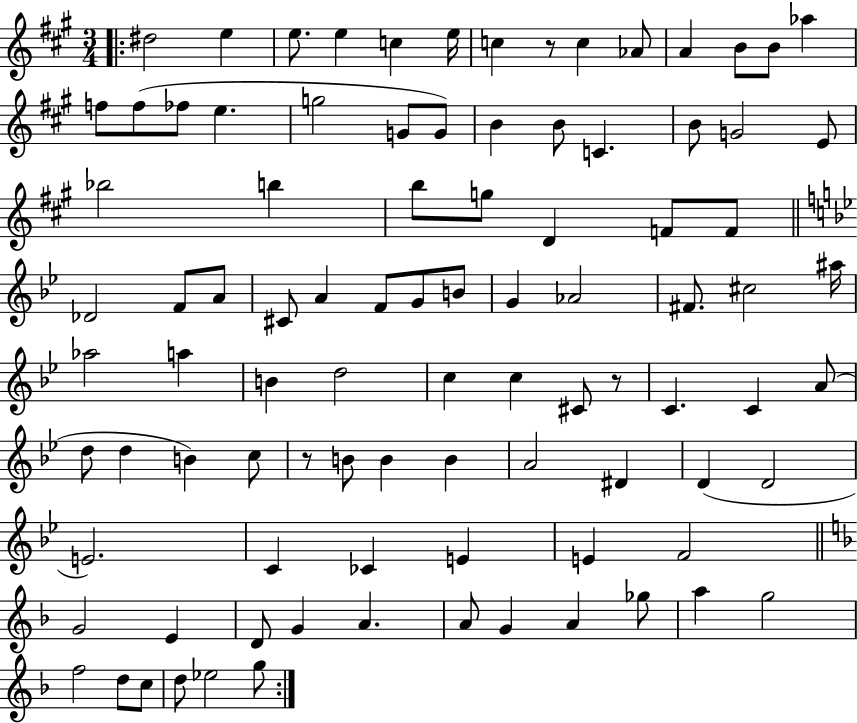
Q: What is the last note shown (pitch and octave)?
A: G5